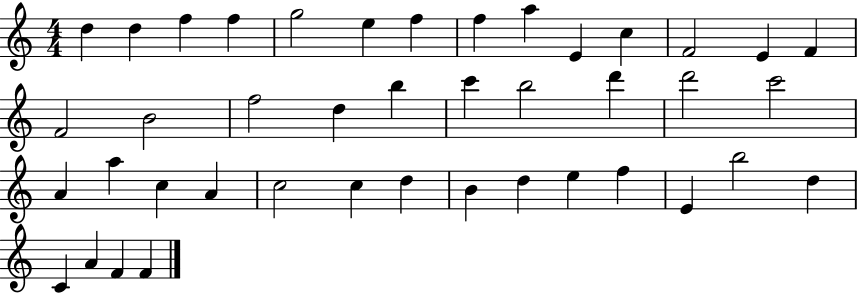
D5/q D5/q F5/q F5/q G5/h E5/q F5/q F5/q A5/q E4/q C5/q F4/h E4/q F4/q F4/h B4/h F5/h D5/q B5/q C6/q B5/h D6/q D6/h C6/h A4/q A5/q C5/q A4/q C5/h C5/q D5/q B4/q D5/q E5/q F5/q E4/q B5/h D5/q C4/q A4/q F4/q F4/q